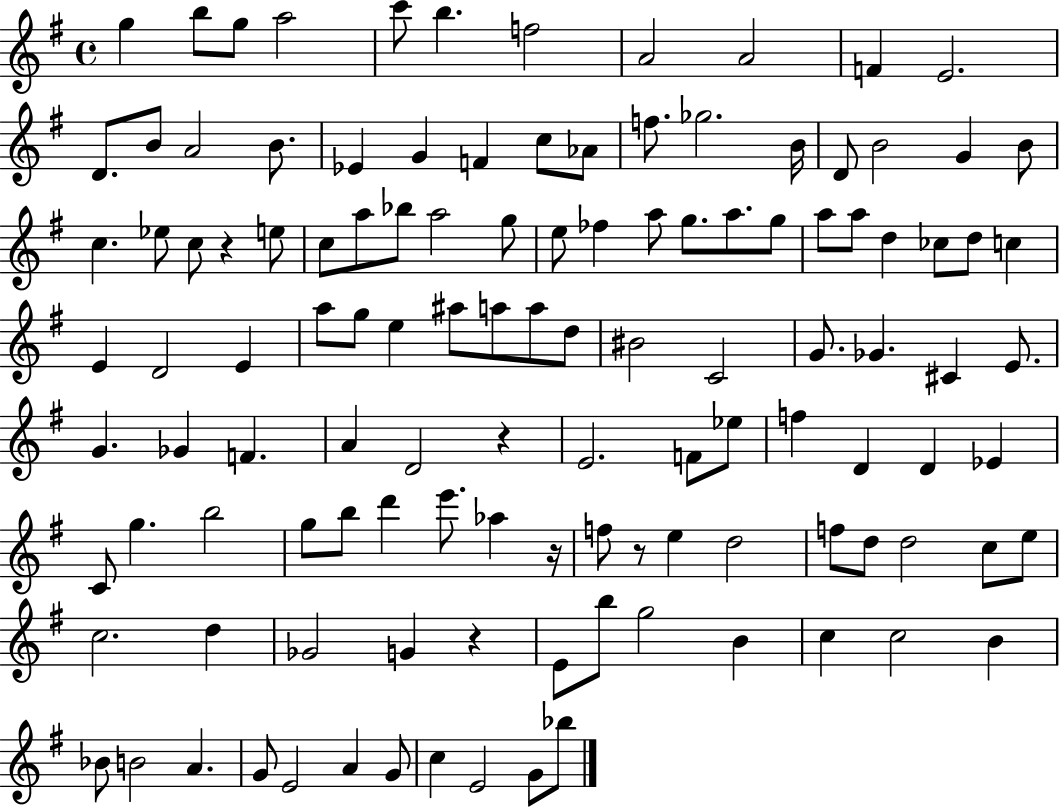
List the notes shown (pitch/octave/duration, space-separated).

G5/q B5/e G5/e A5/h C6/e B5/q. F5/h A4/h A4/h F4/q E4/h. D4/e. B4/e A4/h B4/e. Eb4/q G4/q F4/q C5/e Ab4/e F5/e. Gb5/h. B4/s D4/e B4/h G4/q B4/e C5/q. Eb5/e C5/e R/q E5/e C5/e A5/e Bb5/e A5/h G5/e E5/e Fb5/q A5/e G5/e. A5/e. G5/e A5/e A5/e D5/q Cb5/e D5/e C5/q E4/q D4/h E4/q A5/e G5/e E5/q A#5/e A5/e A5/e D5/e B#4/h C4/h G4/e. Gb4/q. C#4/q E4/e. G4/q. Gb4/q F4/q. A4/q D4/h R/q E4/h. F4/e Eb5/e F5/q D4/q D4/q Eb4/q C4/e G5/q. B5/h G5/e B5/e D6/q E6/e. Ab5/q R/s F5/e R/e E5/q D5/h F5/e D5/e D5/h C5/e E5/e C5/h. D5/q Gb4/h G4/q R/q E4/e B5/e G5/h B4/q C5/q C5/h B4/q Bb4/e B4/h A4/q. G4/e E4/h A4/q G4/e C5/q E4/h G4/e Bb5/e